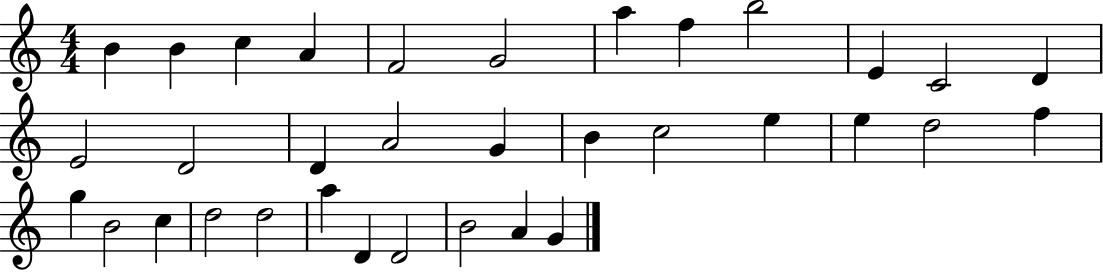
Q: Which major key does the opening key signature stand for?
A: C major